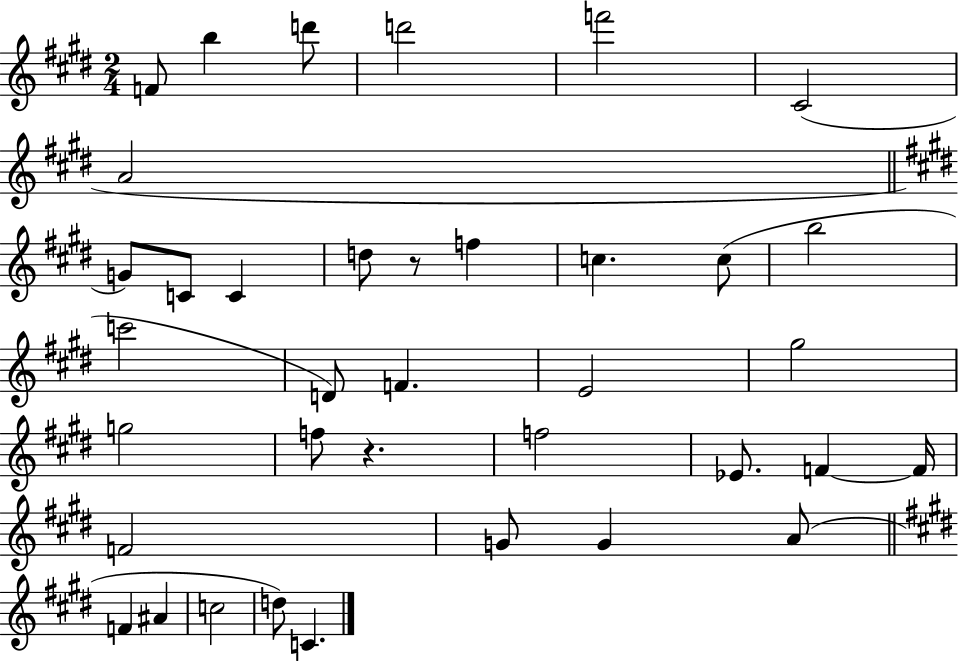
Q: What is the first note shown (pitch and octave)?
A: F4